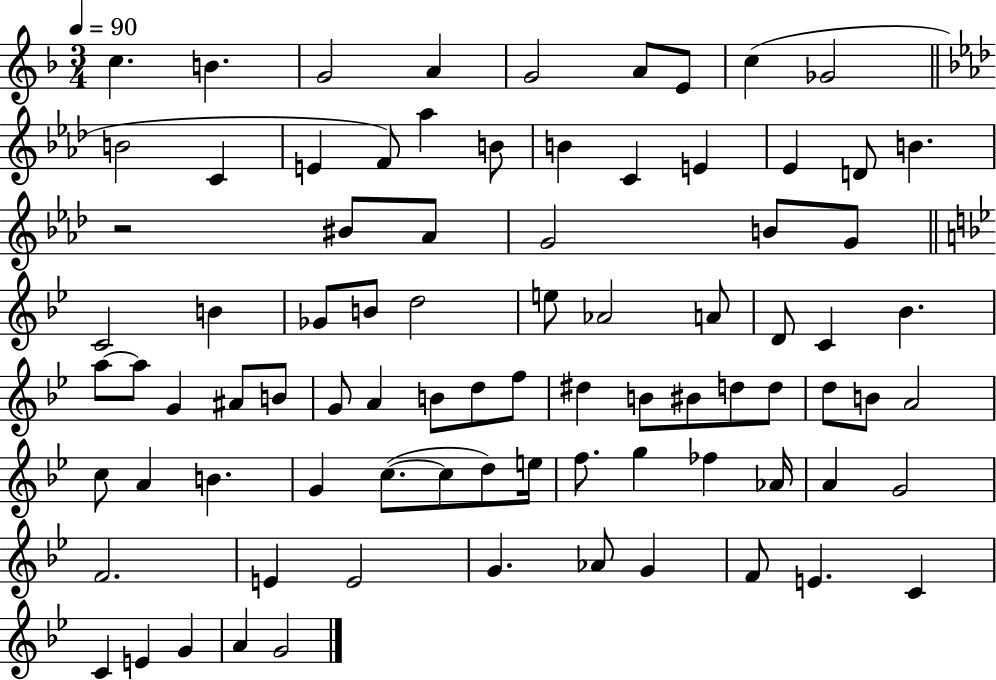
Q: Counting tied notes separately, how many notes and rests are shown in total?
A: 84